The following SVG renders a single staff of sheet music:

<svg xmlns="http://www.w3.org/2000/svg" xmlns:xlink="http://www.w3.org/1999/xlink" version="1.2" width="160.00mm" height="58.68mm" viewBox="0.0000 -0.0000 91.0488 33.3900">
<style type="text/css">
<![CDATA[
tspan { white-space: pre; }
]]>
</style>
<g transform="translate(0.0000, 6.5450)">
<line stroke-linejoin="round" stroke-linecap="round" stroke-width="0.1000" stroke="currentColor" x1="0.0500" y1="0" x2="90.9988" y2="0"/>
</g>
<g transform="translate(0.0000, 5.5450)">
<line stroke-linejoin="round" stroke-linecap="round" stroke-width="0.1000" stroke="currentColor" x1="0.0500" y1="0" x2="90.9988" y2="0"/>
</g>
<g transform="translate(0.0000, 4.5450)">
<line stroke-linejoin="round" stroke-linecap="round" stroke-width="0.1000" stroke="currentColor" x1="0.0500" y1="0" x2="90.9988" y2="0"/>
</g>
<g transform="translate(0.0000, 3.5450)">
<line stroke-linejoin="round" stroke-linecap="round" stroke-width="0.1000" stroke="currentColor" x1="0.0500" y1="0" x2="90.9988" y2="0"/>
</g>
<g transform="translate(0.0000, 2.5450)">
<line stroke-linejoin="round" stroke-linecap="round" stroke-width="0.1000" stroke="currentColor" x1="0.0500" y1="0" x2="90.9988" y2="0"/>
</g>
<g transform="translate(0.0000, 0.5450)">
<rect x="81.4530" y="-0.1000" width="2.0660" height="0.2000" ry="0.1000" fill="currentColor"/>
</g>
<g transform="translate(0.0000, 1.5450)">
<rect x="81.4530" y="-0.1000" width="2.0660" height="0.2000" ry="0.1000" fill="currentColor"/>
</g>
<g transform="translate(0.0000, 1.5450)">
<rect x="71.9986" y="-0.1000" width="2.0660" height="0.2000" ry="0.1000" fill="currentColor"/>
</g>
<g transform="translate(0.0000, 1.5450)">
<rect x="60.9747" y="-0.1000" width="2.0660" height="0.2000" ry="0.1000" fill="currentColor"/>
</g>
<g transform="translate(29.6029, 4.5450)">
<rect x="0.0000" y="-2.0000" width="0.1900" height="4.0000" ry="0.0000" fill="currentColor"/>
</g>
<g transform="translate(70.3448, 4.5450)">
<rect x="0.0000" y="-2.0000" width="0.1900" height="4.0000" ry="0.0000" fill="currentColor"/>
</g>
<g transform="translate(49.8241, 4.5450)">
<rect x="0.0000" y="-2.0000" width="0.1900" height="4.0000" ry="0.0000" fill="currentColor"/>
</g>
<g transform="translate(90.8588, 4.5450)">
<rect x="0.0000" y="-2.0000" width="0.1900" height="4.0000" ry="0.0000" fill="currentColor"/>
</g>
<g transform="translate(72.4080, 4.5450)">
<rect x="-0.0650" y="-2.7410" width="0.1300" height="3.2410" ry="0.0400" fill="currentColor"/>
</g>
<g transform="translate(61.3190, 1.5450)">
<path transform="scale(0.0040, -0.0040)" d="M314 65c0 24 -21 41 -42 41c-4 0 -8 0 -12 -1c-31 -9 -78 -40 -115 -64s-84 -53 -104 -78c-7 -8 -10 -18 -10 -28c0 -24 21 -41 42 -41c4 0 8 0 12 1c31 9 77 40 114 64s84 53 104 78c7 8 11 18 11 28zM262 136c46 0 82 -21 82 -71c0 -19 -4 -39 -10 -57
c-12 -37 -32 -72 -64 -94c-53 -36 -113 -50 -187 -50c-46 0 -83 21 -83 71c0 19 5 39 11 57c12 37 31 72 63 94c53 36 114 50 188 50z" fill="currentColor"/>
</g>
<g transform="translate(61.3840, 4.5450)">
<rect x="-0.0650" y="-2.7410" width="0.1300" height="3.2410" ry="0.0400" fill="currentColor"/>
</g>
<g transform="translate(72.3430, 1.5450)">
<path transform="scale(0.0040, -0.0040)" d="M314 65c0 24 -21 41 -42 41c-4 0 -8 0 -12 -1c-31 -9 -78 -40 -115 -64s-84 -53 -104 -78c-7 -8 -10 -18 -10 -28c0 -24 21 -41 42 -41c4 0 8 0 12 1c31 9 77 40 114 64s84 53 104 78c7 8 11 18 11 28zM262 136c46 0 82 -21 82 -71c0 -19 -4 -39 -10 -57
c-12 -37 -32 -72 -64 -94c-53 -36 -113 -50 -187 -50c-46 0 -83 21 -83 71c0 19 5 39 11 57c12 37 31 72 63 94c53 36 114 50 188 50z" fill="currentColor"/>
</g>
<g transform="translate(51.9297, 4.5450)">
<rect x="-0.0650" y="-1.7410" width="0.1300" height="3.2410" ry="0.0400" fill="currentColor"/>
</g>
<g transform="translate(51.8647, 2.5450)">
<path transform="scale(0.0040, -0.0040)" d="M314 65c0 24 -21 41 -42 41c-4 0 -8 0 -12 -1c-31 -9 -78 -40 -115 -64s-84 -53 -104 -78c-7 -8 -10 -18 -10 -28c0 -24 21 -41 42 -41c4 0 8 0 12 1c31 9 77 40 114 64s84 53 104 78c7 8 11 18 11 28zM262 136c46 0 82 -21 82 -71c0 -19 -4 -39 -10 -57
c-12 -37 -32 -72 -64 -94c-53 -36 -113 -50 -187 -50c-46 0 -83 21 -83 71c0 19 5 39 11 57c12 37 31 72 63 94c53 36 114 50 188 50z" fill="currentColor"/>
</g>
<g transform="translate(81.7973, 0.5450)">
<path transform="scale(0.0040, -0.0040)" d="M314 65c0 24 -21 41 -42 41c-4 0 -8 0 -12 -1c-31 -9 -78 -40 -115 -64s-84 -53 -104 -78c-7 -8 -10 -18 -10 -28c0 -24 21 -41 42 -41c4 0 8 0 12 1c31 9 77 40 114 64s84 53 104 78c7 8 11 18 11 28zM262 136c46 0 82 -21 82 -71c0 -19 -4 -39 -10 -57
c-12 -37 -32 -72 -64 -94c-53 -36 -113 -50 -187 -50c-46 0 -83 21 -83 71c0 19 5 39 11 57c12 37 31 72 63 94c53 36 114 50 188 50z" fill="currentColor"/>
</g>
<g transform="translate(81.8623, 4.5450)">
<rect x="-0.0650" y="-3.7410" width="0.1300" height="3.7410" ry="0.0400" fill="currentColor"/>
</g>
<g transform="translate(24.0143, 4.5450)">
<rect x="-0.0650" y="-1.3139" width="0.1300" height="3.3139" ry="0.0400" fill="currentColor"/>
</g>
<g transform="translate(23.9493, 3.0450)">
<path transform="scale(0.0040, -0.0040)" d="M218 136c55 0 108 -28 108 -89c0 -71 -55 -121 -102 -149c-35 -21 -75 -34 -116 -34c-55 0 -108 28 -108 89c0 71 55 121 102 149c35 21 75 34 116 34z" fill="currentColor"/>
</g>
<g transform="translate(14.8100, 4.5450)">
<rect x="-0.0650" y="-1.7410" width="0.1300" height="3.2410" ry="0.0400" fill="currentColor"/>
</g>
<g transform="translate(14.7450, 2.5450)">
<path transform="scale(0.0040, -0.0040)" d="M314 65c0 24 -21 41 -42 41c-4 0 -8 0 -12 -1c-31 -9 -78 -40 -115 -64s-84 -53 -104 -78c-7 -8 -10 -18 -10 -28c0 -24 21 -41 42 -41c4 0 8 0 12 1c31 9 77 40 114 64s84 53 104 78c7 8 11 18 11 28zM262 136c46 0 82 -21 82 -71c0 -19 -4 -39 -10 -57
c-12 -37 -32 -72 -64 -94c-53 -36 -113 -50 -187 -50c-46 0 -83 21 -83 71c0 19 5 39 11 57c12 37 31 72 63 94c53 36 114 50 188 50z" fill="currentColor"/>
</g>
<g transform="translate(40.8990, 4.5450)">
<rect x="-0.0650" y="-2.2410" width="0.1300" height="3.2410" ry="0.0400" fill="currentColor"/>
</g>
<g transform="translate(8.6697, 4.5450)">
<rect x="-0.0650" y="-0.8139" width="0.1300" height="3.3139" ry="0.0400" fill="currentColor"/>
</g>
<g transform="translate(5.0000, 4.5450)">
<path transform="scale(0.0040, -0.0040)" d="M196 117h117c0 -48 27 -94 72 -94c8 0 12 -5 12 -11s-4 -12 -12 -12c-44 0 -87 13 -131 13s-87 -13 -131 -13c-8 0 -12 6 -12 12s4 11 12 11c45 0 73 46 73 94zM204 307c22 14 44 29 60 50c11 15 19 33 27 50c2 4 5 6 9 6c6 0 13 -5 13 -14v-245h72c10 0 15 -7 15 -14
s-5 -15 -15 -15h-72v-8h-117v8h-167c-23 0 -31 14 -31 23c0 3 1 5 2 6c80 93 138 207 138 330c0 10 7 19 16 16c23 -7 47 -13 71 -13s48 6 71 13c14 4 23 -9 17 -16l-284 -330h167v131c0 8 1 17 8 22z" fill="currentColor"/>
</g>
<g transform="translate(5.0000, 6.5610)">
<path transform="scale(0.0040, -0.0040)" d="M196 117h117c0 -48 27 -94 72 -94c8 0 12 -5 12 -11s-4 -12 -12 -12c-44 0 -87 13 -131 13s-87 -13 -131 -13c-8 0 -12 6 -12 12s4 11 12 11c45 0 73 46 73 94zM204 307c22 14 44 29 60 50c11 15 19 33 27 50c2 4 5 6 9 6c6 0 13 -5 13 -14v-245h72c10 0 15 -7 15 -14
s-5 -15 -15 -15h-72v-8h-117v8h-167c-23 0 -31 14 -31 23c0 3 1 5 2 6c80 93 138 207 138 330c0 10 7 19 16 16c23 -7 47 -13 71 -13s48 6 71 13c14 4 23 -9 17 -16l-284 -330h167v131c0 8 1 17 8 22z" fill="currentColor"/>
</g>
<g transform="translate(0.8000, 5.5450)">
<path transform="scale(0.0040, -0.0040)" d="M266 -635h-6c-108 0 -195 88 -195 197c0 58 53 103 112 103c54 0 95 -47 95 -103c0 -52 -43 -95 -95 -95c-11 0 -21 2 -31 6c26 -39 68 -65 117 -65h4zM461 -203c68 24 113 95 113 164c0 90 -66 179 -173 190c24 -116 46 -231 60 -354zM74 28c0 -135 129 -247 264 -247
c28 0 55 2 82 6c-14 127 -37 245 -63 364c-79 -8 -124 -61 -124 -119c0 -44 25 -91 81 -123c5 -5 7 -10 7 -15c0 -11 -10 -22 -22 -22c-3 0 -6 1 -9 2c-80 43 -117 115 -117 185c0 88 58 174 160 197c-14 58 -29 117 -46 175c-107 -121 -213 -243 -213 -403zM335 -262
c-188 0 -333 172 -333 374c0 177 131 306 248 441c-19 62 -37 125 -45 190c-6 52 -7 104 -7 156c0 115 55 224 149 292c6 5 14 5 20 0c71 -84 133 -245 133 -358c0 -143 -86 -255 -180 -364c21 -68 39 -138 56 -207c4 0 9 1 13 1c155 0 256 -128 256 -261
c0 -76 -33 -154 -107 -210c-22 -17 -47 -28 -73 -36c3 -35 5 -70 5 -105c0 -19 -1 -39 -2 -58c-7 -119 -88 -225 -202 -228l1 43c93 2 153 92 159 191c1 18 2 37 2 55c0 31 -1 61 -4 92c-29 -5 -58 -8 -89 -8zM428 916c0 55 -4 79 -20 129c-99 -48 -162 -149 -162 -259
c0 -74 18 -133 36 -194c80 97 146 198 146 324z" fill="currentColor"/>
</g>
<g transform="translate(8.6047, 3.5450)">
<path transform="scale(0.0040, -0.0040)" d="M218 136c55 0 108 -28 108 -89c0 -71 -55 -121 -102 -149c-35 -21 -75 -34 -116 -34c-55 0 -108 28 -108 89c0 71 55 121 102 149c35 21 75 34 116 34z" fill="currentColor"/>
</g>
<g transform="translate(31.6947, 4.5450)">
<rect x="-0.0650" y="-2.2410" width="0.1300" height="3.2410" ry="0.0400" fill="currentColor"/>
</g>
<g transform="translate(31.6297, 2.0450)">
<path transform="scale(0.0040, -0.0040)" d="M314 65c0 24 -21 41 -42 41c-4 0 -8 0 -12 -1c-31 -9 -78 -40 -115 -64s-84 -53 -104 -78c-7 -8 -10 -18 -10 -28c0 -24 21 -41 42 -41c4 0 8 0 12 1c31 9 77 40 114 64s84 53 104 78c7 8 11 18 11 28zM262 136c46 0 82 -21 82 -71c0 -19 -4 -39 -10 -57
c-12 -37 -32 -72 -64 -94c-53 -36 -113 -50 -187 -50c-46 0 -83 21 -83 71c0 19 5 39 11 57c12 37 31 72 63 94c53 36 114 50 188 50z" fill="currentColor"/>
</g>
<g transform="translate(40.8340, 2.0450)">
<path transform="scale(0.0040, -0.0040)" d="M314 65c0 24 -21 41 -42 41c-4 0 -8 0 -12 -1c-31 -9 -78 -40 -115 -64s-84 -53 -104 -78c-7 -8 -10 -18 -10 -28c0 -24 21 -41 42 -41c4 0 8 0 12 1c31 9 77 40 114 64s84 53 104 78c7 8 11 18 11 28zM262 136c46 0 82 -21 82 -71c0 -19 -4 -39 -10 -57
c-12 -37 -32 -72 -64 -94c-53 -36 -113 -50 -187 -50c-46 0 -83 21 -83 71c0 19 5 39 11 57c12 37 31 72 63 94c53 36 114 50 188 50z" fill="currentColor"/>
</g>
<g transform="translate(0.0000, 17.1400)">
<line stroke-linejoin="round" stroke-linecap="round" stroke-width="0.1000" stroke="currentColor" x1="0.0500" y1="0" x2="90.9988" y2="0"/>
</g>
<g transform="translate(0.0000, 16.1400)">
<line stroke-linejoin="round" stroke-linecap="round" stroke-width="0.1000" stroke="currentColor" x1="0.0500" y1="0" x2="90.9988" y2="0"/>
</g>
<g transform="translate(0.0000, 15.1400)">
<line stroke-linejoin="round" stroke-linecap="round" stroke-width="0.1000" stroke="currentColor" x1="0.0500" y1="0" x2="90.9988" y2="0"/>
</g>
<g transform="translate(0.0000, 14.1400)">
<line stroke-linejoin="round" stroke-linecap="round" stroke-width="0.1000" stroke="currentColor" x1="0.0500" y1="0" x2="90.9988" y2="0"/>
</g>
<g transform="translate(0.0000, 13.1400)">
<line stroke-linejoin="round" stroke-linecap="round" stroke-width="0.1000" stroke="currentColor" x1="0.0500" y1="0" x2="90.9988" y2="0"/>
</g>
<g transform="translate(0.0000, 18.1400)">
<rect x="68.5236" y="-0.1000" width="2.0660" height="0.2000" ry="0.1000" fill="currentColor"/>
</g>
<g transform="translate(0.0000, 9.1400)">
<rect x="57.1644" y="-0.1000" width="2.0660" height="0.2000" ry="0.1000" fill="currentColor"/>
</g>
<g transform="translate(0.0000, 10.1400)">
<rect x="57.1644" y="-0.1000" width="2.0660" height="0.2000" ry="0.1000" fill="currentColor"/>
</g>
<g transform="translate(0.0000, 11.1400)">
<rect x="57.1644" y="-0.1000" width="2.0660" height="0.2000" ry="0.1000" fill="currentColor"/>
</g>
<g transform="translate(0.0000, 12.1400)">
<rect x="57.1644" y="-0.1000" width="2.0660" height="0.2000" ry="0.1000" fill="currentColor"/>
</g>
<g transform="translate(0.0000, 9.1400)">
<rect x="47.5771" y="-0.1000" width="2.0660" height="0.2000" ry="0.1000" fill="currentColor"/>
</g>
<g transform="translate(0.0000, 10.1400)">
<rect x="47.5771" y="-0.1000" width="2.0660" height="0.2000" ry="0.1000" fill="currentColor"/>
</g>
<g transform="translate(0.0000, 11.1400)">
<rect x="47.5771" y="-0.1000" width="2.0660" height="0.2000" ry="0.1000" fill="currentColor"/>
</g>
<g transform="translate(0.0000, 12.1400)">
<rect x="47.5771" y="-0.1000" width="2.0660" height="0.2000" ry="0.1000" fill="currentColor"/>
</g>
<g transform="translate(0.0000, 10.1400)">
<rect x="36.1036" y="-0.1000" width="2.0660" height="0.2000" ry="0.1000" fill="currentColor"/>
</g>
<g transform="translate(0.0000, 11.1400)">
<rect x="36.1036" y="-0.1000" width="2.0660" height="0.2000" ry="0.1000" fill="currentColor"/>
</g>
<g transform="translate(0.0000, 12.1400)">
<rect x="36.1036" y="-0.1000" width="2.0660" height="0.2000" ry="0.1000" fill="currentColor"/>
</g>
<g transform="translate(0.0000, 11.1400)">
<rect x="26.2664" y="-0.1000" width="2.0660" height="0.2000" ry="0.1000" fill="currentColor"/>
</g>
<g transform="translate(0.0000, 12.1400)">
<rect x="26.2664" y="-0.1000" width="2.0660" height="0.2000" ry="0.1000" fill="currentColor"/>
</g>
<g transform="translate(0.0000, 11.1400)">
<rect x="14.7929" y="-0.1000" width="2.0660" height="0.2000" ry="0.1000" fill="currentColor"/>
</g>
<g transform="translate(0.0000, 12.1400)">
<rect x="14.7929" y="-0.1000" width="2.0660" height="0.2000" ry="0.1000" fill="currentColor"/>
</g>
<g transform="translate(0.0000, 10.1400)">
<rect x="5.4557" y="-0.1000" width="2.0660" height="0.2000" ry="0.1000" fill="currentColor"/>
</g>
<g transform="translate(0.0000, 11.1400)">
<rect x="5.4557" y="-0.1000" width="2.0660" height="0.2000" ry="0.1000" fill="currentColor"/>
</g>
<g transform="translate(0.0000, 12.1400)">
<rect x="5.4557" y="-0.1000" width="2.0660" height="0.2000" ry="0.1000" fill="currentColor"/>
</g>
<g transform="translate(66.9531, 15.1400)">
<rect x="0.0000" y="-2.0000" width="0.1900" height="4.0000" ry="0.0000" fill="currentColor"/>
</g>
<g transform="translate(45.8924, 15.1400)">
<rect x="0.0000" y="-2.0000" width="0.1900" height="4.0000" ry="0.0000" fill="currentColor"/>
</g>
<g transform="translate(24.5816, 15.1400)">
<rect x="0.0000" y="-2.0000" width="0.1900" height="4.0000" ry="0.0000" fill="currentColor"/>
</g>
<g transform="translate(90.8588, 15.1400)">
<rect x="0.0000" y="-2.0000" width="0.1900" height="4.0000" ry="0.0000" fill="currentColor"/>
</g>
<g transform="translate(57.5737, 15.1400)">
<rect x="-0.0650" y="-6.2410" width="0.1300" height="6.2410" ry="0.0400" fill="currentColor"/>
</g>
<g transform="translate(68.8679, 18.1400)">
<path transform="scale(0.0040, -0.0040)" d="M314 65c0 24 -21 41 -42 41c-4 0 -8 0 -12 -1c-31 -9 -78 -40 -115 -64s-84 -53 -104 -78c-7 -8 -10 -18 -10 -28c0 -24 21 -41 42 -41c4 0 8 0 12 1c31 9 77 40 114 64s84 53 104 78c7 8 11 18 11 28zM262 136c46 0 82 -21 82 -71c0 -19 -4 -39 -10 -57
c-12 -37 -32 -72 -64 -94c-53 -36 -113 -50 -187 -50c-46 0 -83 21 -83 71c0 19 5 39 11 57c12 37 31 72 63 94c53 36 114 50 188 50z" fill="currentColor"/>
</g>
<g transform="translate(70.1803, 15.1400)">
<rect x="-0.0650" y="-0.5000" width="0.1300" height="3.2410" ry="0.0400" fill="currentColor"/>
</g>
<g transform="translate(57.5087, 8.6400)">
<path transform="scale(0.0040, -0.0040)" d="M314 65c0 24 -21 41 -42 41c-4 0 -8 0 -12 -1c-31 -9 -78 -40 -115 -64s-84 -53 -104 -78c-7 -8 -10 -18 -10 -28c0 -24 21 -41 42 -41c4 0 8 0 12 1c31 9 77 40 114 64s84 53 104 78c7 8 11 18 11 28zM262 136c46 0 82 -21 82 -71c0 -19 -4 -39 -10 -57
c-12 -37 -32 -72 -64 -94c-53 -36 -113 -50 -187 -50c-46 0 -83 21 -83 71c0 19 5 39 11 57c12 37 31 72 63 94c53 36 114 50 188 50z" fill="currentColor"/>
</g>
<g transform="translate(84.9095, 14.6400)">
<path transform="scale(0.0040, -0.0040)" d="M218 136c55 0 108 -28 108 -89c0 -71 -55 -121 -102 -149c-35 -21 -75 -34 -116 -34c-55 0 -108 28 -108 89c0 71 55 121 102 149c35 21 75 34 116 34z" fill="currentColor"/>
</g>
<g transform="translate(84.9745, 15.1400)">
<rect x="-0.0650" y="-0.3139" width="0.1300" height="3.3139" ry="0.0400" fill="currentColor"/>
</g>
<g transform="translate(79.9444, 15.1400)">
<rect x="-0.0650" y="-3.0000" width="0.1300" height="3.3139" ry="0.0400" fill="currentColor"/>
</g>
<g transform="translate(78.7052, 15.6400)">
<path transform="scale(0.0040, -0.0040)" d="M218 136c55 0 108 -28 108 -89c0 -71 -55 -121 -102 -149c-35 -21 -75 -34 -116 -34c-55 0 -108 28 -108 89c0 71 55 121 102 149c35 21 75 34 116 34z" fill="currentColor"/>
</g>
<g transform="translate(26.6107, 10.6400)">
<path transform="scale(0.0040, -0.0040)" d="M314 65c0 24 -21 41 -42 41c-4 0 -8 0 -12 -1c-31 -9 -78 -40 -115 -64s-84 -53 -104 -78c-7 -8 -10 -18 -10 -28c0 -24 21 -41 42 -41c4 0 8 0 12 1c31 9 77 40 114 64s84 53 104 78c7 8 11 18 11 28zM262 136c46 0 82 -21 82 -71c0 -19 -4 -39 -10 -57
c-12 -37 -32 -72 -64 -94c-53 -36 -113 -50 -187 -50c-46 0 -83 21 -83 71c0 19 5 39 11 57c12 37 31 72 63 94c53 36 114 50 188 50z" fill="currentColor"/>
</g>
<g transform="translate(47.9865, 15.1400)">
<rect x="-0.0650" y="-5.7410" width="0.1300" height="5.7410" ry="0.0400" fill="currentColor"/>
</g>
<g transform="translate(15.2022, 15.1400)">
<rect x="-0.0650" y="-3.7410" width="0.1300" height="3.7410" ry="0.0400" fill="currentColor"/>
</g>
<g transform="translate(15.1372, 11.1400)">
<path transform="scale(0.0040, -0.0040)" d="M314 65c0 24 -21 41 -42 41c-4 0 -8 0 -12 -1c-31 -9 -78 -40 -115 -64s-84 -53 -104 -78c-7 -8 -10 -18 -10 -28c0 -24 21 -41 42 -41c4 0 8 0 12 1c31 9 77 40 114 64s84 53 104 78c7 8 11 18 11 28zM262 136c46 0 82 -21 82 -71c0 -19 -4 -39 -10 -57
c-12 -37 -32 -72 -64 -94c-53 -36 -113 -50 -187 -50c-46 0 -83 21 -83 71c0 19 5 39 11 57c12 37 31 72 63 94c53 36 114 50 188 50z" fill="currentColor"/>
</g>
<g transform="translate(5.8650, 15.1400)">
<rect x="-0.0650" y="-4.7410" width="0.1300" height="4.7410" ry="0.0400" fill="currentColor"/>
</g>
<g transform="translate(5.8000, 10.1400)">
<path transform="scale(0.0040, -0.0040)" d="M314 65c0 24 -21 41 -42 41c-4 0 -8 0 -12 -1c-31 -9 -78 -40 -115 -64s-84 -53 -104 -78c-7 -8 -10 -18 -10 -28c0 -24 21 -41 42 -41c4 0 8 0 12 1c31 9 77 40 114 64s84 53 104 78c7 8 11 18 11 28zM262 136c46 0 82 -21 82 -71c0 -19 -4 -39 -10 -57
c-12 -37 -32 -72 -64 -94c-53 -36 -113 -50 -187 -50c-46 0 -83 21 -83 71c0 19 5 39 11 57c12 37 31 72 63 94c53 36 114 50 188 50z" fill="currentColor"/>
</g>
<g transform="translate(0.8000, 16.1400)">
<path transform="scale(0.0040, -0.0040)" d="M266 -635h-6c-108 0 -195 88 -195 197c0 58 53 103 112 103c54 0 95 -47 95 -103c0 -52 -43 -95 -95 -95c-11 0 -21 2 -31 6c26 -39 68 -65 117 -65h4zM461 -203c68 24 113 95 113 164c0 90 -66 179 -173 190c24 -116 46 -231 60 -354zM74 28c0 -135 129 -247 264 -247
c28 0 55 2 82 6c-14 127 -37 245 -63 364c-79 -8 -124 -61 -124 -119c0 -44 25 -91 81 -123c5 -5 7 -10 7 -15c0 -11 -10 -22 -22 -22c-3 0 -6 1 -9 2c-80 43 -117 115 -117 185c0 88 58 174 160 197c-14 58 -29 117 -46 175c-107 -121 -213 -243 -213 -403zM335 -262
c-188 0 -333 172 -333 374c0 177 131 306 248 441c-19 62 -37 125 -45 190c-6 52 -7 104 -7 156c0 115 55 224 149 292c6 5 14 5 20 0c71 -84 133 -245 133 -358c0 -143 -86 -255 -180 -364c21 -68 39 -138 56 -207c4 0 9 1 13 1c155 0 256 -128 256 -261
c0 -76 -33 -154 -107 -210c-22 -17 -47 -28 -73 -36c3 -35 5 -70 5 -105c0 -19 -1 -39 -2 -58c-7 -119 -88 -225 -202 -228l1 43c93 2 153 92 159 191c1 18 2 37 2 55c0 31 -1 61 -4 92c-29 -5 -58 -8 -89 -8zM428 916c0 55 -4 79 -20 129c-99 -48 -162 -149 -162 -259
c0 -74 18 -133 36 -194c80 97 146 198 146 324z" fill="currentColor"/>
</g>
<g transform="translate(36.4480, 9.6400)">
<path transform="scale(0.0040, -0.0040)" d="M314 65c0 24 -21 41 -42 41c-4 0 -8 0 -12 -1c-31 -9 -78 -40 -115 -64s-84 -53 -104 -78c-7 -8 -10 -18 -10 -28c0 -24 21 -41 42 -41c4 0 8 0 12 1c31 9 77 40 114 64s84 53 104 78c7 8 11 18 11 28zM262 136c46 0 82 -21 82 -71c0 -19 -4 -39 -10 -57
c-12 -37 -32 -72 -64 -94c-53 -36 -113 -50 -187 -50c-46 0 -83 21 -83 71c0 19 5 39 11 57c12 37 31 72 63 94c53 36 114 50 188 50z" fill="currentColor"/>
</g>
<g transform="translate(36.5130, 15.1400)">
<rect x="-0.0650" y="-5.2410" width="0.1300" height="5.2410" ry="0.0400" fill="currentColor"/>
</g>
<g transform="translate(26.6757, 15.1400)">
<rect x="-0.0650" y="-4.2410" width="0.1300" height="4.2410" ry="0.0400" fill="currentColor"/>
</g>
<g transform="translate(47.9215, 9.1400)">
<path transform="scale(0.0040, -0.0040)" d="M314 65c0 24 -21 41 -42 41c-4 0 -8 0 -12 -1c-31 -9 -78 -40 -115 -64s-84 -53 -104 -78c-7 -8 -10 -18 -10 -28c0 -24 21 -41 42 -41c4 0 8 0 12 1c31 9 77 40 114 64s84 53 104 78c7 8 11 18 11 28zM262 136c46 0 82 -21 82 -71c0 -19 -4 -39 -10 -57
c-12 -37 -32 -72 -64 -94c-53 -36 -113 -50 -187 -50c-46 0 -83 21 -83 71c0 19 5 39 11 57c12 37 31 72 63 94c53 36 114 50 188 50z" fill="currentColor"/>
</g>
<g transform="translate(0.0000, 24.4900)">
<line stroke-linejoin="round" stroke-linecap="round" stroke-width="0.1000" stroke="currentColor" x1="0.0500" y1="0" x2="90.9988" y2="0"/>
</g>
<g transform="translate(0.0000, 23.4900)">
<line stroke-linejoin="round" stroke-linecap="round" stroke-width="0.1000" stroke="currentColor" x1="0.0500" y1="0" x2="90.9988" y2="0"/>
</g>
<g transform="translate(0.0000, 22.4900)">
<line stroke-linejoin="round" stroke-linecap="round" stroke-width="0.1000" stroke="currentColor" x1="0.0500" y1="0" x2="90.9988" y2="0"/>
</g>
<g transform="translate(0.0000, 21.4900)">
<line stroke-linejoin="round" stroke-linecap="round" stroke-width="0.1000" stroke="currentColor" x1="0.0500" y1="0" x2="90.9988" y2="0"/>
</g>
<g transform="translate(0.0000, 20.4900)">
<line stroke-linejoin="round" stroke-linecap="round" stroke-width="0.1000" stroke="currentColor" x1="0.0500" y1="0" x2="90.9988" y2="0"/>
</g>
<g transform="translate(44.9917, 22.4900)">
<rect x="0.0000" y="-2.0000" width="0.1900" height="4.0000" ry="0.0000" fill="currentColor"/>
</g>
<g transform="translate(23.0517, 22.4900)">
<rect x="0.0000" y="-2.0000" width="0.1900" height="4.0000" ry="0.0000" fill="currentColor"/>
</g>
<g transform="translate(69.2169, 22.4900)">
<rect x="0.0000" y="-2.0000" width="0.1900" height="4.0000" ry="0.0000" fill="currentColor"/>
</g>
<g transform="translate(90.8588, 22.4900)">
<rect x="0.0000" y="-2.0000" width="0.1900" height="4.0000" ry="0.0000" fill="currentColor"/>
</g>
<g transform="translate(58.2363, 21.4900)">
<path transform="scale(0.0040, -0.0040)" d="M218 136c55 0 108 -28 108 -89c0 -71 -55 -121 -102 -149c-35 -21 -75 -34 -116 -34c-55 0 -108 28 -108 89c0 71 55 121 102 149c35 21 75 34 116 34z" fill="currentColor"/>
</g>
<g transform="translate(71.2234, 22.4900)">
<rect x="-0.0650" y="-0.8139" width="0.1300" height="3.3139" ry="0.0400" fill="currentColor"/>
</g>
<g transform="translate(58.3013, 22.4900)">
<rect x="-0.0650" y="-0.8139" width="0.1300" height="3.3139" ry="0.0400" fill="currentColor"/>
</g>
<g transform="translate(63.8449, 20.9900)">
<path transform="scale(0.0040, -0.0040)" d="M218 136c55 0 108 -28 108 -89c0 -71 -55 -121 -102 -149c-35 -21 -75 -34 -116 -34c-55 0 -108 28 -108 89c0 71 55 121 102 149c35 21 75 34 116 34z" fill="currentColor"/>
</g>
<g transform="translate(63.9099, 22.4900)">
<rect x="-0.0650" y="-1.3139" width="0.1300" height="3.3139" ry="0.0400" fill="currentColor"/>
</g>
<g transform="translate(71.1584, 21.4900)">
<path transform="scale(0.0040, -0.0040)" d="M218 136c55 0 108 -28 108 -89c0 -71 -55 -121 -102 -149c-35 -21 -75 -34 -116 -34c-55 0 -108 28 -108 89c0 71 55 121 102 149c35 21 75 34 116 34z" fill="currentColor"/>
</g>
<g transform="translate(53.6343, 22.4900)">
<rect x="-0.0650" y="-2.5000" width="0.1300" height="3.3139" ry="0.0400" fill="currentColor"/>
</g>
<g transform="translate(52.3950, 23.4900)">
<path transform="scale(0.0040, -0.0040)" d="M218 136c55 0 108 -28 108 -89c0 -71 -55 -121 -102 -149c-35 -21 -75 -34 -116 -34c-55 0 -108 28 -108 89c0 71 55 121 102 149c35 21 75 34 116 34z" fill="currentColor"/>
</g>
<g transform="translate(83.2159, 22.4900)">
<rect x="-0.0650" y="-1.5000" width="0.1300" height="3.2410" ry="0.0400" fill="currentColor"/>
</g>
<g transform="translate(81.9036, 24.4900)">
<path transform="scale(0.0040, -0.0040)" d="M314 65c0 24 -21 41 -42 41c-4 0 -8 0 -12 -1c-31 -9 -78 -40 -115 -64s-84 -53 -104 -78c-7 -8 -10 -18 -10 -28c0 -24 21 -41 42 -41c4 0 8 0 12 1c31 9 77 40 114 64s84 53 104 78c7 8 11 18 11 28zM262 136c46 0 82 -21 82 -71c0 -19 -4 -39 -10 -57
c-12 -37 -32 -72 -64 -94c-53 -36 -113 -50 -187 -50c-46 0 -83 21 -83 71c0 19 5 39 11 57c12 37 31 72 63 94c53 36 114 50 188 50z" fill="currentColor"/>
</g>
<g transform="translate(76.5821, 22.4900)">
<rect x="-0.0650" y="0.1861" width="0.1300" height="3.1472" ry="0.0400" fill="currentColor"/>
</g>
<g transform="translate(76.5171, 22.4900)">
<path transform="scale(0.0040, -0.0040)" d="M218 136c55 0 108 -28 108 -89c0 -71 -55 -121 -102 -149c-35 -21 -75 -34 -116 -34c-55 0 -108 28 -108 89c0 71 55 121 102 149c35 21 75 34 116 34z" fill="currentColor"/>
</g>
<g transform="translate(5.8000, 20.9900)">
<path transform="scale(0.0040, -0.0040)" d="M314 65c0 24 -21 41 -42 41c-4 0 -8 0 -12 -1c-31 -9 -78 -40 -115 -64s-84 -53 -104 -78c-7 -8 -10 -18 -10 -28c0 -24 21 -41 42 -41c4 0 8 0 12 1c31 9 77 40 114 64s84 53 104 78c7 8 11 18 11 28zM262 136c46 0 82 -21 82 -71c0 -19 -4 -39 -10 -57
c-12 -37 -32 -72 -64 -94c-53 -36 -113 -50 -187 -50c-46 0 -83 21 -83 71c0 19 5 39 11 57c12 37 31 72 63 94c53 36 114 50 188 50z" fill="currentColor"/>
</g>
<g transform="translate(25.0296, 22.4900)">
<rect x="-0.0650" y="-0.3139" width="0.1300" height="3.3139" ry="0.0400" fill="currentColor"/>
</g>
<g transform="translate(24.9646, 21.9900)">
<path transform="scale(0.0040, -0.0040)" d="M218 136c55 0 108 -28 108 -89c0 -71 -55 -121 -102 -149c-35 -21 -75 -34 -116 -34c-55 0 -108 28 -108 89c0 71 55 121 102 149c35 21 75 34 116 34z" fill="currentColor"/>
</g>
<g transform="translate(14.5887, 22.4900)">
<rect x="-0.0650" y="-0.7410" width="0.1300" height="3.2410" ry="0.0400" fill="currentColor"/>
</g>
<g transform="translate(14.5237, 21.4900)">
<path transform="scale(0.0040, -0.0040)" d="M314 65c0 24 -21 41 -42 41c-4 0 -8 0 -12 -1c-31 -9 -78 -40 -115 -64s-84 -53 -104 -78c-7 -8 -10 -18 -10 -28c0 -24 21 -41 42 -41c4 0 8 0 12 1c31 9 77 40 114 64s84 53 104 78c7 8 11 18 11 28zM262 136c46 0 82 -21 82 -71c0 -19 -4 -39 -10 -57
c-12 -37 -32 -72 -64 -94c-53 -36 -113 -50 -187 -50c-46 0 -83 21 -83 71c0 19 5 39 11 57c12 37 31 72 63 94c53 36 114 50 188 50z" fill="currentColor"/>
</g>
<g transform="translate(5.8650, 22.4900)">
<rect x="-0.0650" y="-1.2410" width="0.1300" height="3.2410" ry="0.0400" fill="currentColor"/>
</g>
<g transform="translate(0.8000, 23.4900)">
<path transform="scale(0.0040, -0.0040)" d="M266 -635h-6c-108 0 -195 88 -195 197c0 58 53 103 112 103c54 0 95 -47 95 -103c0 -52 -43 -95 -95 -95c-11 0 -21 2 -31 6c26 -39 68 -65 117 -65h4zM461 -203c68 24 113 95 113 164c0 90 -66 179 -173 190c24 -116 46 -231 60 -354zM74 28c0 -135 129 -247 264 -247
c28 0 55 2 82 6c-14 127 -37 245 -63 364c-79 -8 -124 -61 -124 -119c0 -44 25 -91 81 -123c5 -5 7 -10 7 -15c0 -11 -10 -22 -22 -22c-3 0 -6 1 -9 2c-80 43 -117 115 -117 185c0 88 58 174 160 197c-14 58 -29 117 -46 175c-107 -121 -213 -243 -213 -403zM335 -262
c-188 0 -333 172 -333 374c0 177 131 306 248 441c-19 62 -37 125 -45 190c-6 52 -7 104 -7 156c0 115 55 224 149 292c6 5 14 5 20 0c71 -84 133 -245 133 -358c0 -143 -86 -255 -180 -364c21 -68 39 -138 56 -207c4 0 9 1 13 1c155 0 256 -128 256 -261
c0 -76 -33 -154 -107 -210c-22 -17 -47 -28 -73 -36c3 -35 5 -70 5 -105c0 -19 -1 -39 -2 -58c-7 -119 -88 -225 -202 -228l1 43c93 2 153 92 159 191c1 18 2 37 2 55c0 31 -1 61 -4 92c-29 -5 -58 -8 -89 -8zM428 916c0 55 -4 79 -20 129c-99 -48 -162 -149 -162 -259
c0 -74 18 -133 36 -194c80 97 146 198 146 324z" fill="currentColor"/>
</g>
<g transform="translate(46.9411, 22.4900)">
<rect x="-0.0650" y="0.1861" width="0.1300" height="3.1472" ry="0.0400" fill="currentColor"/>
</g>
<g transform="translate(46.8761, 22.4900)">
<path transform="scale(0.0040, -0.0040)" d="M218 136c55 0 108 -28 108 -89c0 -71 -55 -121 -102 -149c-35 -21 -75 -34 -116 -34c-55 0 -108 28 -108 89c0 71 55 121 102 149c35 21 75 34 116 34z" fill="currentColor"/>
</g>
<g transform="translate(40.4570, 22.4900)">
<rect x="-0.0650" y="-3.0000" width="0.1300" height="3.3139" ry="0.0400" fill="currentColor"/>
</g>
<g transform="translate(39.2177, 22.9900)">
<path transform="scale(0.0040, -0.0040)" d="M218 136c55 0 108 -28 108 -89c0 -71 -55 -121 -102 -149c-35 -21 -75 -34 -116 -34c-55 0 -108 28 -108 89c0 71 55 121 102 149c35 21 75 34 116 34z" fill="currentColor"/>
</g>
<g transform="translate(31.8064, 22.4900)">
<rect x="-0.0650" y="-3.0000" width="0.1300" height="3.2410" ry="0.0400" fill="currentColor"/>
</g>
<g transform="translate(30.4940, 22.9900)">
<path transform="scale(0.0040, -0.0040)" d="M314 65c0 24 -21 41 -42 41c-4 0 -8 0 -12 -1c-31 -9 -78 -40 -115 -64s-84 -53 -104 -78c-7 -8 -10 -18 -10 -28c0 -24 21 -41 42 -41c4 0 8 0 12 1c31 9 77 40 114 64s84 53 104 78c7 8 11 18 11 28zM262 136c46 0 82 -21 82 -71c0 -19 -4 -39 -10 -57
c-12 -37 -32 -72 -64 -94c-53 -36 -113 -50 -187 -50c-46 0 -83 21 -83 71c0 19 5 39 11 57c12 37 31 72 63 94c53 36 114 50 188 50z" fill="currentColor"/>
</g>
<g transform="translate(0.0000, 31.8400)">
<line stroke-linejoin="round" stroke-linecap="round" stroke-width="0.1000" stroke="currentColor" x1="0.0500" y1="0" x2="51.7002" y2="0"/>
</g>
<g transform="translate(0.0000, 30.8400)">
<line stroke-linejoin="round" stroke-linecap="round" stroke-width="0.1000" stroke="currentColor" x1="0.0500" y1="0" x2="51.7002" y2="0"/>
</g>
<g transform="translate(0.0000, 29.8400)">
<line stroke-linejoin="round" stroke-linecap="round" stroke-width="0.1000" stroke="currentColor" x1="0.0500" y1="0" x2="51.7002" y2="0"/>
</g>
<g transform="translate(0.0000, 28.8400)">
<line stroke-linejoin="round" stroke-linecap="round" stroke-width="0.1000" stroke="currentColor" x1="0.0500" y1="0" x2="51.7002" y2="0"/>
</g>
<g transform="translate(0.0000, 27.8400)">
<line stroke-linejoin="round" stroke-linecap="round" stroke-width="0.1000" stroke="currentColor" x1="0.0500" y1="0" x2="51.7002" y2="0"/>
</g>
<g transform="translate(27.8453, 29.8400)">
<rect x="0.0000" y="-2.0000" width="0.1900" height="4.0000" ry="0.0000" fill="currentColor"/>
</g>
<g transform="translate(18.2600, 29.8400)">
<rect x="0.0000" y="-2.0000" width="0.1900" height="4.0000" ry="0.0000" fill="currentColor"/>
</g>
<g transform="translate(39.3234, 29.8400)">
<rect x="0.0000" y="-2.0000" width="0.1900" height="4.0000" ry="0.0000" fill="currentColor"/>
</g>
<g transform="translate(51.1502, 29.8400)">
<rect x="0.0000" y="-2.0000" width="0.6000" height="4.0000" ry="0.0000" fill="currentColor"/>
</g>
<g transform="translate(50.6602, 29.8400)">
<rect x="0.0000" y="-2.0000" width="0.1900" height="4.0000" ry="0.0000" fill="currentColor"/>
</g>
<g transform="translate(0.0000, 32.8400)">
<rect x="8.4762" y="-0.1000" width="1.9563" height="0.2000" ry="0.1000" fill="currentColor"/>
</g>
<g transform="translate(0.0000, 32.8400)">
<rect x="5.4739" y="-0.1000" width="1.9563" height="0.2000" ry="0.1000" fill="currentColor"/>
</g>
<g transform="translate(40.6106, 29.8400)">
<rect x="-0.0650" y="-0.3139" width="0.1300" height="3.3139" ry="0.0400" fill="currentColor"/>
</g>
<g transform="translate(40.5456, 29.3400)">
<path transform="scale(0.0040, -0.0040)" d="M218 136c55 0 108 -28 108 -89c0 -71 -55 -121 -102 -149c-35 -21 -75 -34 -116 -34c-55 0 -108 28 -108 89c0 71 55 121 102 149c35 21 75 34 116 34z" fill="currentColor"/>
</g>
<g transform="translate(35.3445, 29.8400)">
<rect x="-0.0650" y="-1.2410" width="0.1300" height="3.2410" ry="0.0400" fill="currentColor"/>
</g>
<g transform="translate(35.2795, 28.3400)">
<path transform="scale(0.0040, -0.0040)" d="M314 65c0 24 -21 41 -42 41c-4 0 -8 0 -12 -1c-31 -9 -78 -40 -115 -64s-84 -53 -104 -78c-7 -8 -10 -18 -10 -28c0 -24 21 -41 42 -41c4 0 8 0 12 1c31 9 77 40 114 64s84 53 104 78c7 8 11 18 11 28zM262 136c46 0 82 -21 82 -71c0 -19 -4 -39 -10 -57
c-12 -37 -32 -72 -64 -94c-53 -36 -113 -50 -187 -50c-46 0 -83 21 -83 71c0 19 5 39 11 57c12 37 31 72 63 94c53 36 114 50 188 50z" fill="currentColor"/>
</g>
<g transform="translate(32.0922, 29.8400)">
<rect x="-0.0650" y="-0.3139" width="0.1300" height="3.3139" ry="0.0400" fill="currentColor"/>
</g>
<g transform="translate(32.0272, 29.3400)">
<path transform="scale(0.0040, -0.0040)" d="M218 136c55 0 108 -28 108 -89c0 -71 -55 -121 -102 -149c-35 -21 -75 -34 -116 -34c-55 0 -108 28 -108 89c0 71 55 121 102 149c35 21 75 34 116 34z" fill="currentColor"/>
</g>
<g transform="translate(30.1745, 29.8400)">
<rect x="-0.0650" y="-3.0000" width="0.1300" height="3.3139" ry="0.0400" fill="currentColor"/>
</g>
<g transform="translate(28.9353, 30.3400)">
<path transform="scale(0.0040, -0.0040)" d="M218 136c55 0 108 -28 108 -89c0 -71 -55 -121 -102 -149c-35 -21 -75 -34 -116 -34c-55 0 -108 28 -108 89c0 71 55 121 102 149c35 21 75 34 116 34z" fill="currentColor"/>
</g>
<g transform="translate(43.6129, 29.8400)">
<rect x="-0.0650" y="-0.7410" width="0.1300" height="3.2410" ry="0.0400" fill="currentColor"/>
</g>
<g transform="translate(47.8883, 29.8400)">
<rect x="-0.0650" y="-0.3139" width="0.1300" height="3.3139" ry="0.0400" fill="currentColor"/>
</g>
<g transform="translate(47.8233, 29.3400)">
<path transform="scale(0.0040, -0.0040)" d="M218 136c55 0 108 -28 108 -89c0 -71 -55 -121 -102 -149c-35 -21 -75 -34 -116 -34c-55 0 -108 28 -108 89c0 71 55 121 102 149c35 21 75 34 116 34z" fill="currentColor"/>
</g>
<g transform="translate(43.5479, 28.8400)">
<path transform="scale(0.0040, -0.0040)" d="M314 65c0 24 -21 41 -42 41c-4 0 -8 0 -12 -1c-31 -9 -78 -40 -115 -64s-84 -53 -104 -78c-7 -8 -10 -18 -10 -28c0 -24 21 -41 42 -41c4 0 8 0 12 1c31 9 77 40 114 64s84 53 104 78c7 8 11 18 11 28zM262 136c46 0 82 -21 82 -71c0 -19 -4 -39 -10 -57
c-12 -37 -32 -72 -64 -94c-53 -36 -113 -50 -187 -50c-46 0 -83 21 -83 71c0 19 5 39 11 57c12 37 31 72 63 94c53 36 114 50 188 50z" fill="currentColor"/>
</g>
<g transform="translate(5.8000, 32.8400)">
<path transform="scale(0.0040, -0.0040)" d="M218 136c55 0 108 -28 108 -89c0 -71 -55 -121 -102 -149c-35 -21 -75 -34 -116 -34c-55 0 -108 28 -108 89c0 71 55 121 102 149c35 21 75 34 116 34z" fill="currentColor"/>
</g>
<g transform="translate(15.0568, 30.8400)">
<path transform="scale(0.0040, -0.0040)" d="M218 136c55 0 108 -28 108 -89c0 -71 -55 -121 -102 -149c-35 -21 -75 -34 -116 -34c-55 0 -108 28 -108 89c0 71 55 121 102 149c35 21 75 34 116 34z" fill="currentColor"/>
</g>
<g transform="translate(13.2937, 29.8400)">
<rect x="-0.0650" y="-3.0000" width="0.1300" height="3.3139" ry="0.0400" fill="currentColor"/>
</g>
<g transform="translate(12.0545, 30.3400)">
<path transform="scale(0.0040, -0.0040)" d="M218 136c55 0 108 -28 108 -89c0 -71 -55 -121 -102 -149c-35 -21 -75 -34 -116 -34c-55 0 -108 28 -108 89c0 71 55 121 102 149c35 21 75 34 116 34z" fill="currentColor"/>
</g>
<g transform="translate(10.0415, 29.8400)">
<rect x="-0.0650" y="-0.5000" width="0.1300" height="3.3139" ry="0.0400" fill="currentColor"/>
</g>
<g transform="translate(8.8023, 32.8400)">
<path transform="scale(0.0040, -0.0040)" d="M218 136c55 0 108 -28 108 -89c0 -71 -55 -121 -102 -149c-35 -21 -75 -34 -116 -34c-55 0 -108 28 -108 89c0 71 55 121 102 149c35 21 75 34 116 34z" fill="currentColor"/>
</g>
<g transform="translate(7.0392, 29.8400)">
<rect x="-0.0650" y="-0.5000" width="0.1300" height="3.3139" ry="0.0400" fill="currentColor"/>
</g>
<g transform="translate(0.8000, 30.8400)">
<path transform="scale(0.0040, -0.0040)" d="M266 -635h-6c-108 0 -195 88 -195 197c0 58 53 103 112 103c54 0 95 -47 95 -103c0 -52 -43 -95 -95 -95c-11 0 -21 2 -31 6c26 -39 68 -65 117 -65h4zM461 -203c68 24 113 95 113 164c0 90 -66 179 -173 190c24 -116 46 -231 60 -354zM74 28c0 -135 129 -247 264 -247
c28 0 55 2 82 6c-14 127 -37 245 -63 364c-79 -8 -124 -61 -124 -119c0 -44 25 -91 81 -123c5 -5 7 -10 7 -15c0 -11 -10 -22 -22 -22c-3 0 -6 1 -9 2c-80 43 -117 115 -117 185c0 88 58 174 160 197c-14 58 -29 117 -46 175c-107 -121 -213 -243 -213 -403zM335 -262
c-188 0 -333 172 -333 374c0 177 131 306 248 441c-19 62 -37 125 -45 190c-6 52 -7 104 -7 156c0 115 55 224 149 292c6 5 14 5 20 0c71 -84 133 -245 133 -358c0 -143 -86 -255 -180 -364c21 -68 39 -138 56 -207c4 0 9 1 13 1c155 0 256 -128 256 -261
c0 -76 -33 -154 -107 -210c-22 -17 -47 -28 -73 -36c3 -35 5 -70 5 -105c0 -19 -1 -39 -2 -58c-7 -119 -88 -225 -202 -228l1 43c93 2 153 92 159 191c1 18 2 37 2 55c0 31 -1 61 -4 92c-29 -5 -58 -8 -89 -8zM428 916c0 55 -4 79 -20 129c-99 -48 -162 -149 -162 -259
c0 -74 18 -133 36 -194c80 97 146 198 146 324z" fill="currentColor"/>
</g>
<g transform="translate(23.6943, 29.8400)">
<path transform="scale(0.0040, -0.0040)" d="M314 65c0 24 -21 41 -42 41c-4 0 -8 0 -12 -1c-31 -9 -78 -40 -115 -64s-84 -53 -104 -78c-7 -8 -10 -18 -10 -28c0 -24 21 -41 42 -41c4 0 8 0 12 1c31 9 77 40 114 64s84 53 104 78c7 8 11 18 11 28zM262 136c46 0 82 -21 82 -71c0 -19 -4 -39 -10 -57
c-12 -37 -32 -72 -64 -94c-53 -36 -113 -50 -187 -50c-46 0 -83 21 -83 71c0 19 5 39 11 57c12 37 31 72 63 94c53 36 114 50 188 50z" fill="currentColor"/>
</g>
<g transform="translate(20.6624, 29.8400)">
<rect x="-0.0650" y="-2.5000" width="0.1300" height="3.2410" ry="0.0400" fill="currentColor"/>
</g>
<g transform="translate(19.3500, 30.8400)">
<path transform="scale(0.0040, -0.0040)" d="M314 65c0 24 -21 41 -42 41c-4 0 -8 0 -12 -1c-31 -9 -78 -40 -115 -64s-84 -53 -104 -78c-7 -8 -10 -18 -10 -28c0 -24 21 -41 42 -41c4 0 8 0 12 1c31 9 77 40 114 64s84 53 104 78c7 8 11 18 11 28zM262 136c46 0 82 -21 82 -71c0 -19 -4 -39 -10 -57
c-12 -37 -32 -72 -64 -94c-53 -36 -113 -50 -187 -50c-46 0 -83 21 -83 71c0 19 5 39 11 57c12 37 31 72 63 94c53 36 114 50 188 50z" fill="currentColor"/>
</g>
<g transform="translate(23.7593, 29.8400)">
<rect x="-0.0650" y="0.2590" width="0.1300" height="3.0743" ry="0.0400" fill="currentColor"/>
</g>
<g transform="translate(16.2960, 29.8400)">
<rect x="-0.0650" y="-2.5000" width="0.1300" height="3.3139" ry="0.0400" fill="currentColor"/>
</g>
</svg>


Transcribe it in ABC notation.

X:1
T:
M:4/4
L:1/8
K:C
d2 f4 e2 | g4 g4 | f4 a4 | a4 c'4 |
e'4 c'4 | d'4 f'4 | g'4 a'4 | C4 A2 c2 |
e4 d4 | c2 A4 A2 | B2 G2 d2 e2 | d2 B2 E4 |
C2 C2 A2 G2 | G4 B4 | A2 c2 e4 | c2 d4 c2 |]